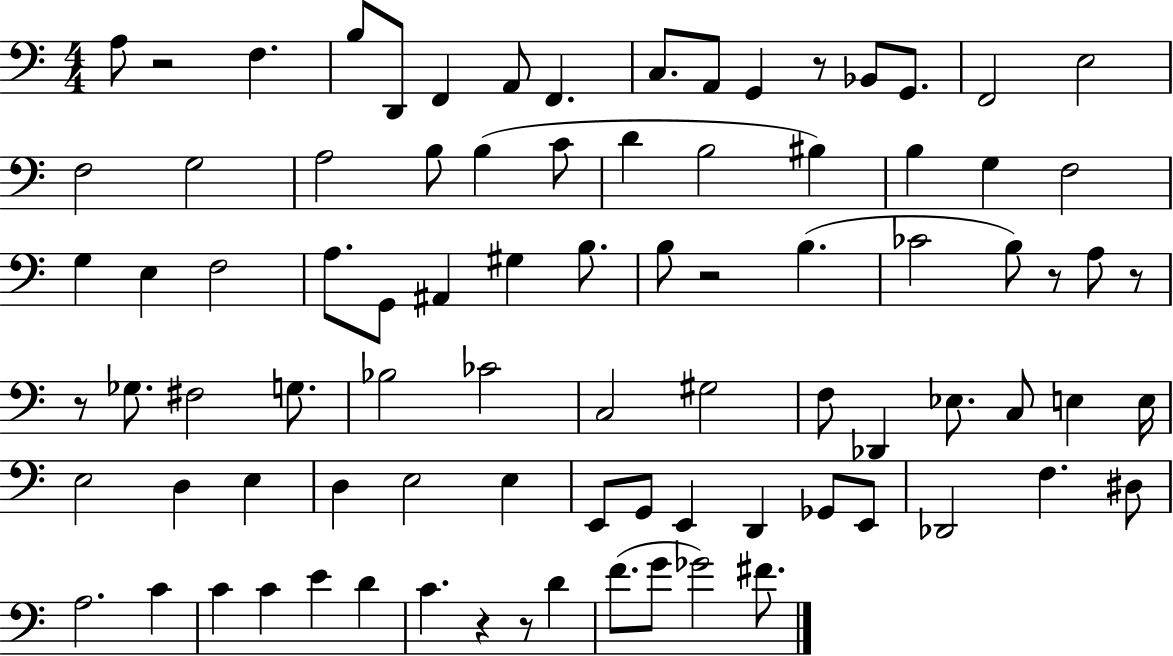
{
  \clef bass
  \numericTimeSignature
  \time 4/4
  \key c \major
  a8 r2 f4. | b8 d,8 f,4 a,8 f,4. | c8. a,8 g,4 r8 bes,8 g,8. | f,2 e2 | \break f2 g2 | a2 b8 b4( c'8 | d'4 b2 bis4) | b4 g4 f2 | \break g4 e4 f2 | a8. g,8 ais,4 gis4 b8. | b8 r2 b4.( | ces'2 b8) r8 a8 r8 | \break r8 ges8. fis2 g8. | bes2 ces'2 | c2 gis2 | f8 des,4 ees8. c8 e4 e16 | \break e2 d4 e4 | d4 e2 e4 | e,8 g,8 e,4 d,4 ges,8 e,8 | des,2 f4. dis8 | \break a2. c'4 | c'4 c'4 e'4 d'4 | c'4. r4 r8 d'4 | f'8.( g'8 ges'2) fis'8. | \break \bar "|."
}